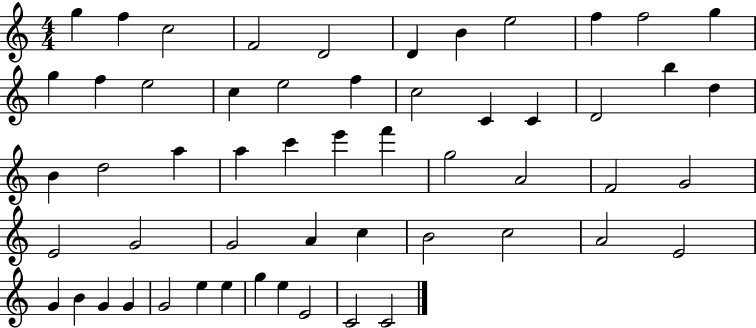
G5/q F5/q C5/h F4/h D4/h D4/q B4/q E5/h F5/q F5/h G5/q G5/q F5/q E5/h C5/q E5/h F5/q C5/h C4/q C4/q D4/h B5/q D5/q B4/q D5/h A5/q A5/q C6/q E6/q F6/q G5/h A4/h F4/h G4/h E4/h G4/h G4/h A4/q C5/q B4/h C5/h A4/h E4/h G4/q B4/q G4/q G4/q G4/h E5/q E5/q G5/q E5/q E4/h C4/h C4/h